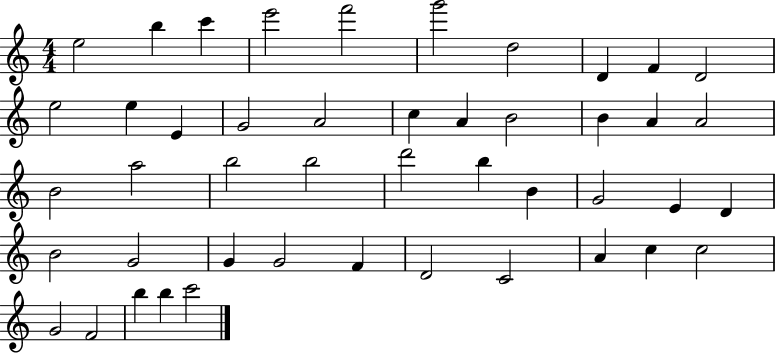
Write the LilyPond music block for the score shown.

{
  \clef treble
  \numericTimeSignature
  \time 4/4
  \key c \major
  e''2 b''4 c'''4 | e'''2 f'''2 | g'''2 d''2 | d'4 f'4 d'2 | \break e''2 e''4 e'4 | g'2 a'2 | c''4 a'4 b'2 | b'4 a'4 a'2 | \break b'2 a''2 | b''2 b''2 | d'''2 b''4 b'4 | g'2 e'4 d'4 | \break b'2 g'2 | g'4 g'2 f'4 | d'2 c'2 | a'4 c''4 c''2 | \break g'2 f'2 | b''4 b''4 c'''2 | \bar "|."
}